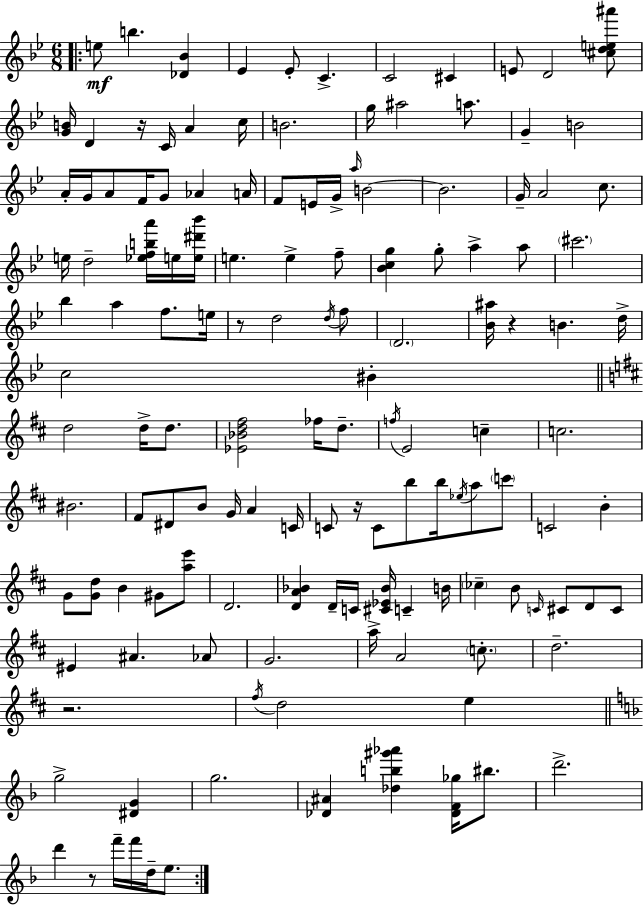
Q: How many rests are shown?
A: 6